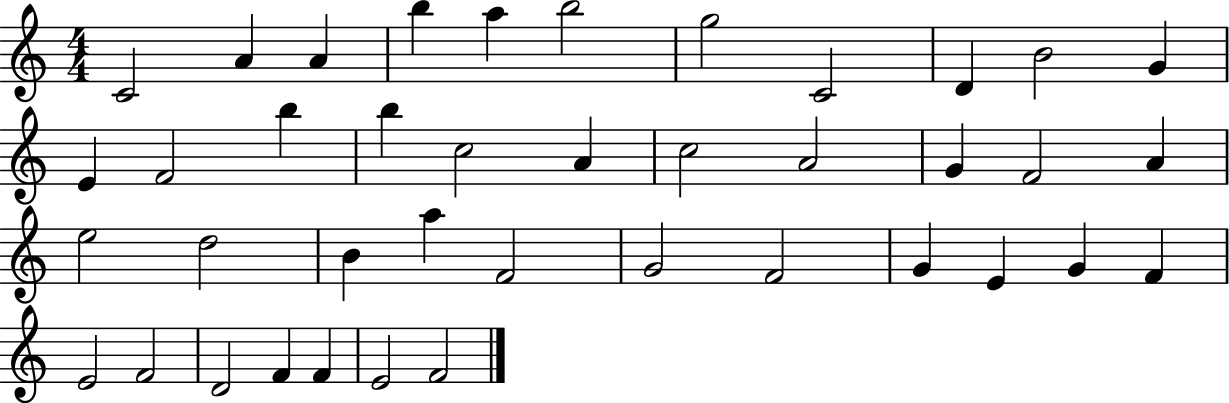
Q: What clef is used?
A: treble